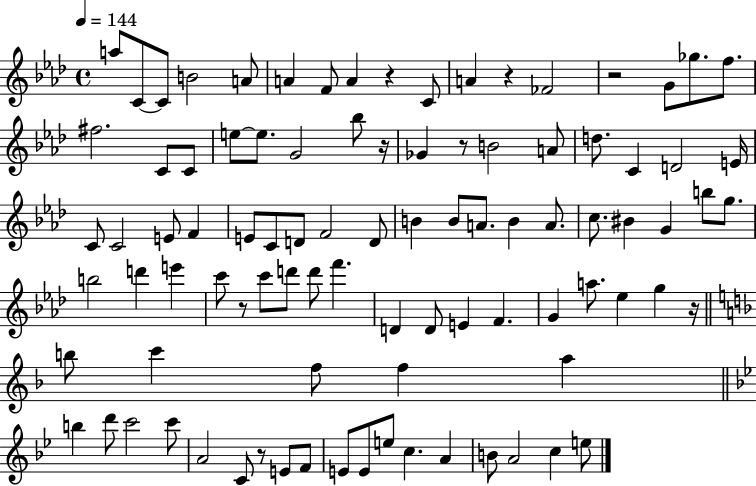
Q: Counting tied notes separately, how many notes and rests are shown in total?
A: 93